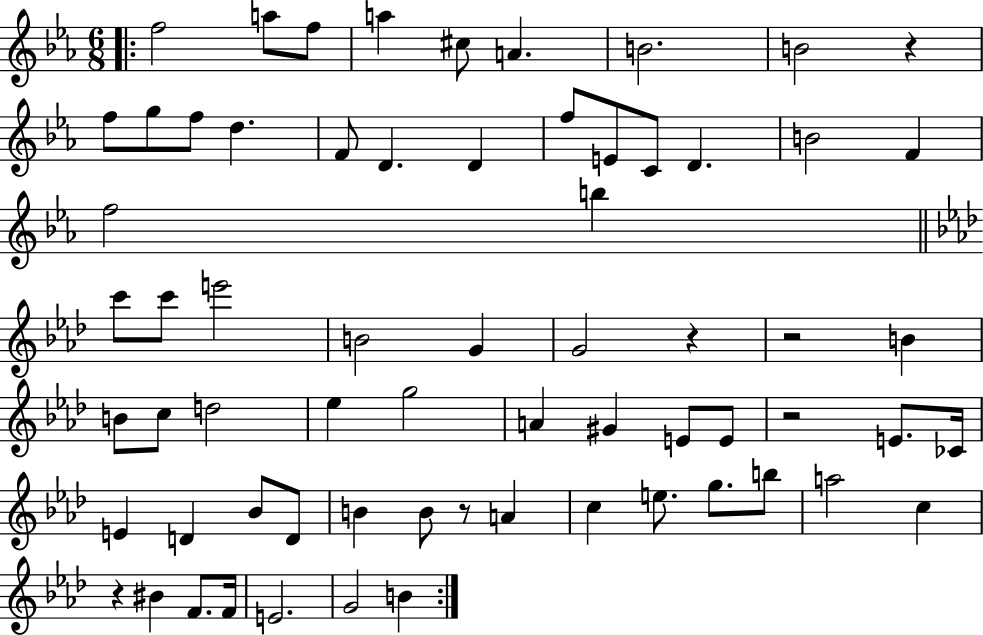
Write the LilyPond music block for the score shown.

{
  \clef treble
  \numericTimeSignature
  \time 6/8
  \key ees \major
  \repeat volta 2 { \bar ".|:" f''2 a''8 f''8 | a''4 cis''8 a'4. | b'2. | b'2 r4 | \break f''8 g''8 f''8 d''4. | f'8 d'4. d'4 | f''8 e'8 c'8 d'4. | b'2 f'4 | \break f''2 b''4 | \bar "||" \break \key aes \major c'''8 c'''8 e'''2 | b'2 g'4 | g'2 r4 | r2 b'4 | \break b'8 c''8 d''2 | ees''4 g''2 | a'4 gis'4 e'8 e'8 | r2 e'8. ces'16 | \break e'4 d'4 bes'8 d'8 | b'4 b'8 r8 a'4 | c''4 e''8. g''8. b''8 | a''2 c''4 | \break r4 bis'4 f'8. f'16 | e'2. | g'2 b'4 | }
}